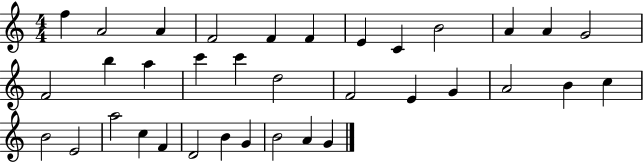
{
  \clef treble
  \numericTimeSignature
  \time 4/4
  \key c \major
  f''4 a'2 a'4 | f'2 f'4 f'4 | e'4 c'4 b'2 | a'4 a'4 g'2 | \break f'2 b''4 a''4 | c'''4 c'''4 d''2 | f'2 e'4 g'4 | a'2 b'4 c''4 | \break b'2 e'2 | a''2 c''4 f'4 | d'2 b'4 g'4 | b'2 a'4 g'4 | \break \bar "|."
}